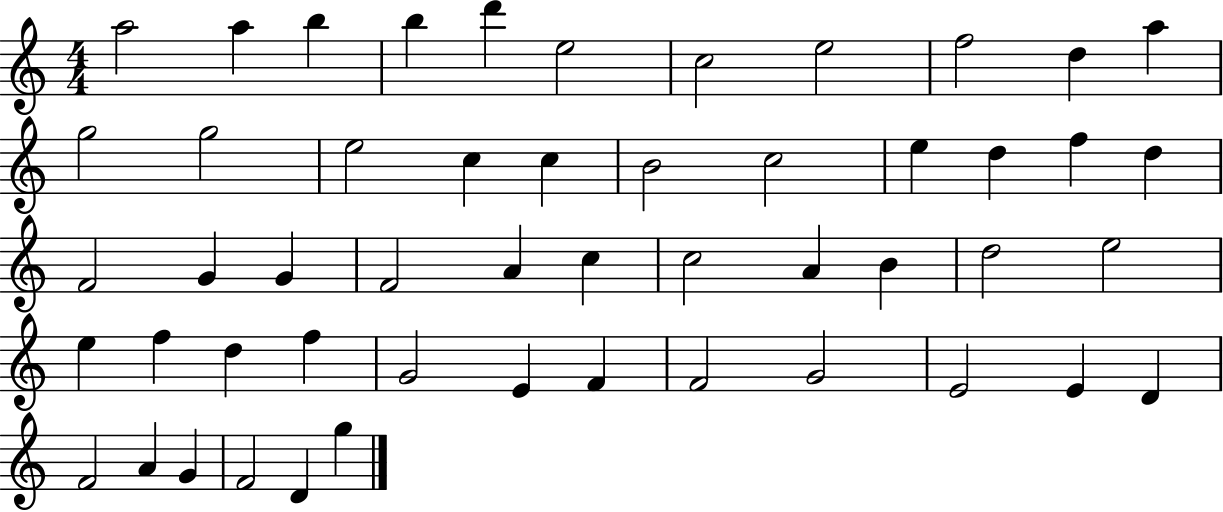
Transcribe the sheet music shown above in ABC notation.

X:1
T:
M:4/4
L:1/8
K:C
a4 a2 b2 | b2 d'2 e4 | c4 e4 | f4 d2 a2 |
g4 g4 | e4 c2 c2 | B4 c4 | e2 d2 f2 d2 |
F4 G2 G2 | F4 A2 c2 | c4 A2 B2 | d4 e4 |
e2 f2 d2 f2 | G4 E2 F2 | F4 G4 | E4 E2 D2 |
F4 A2 G2 | F4 D2 g2 |]